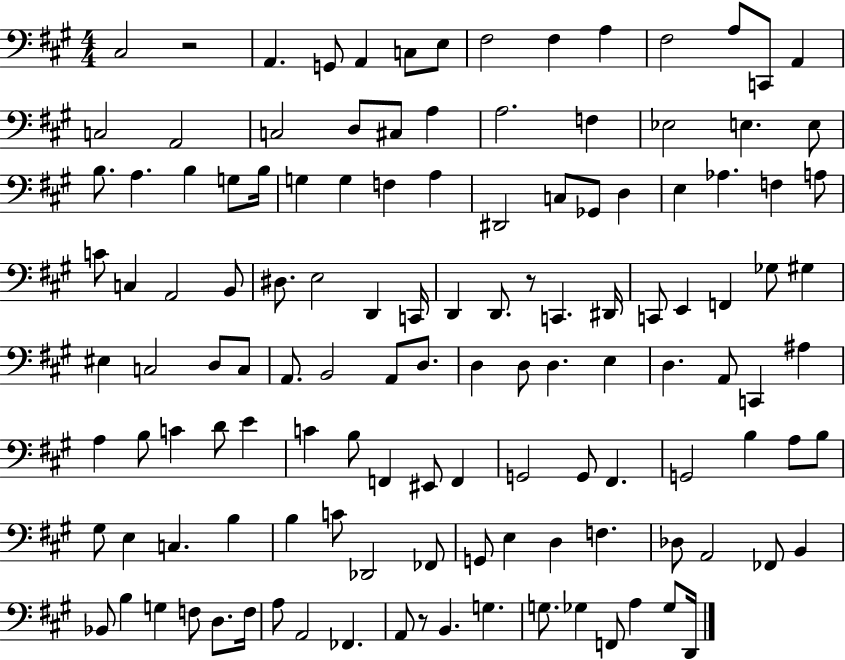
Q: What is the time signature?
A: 4/4